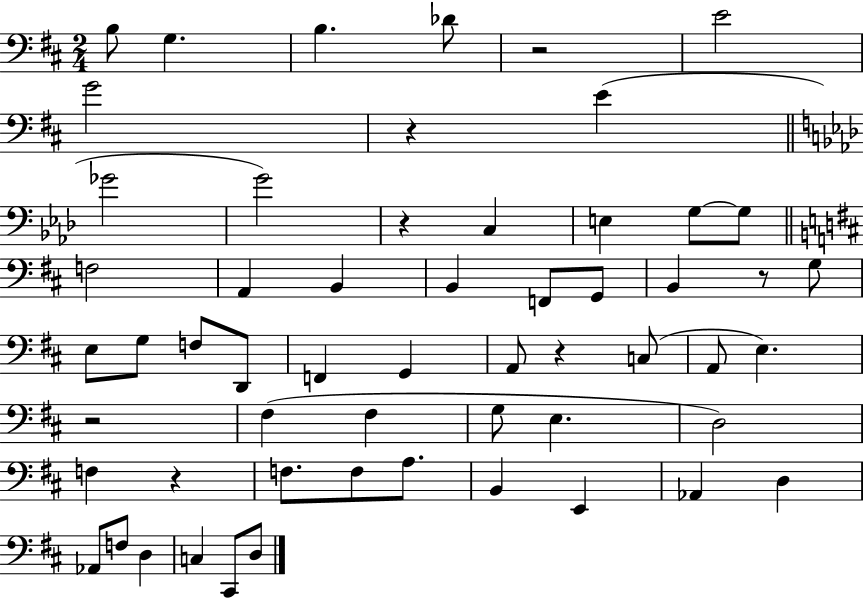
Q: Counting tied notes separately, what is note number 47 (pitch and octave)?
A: D3